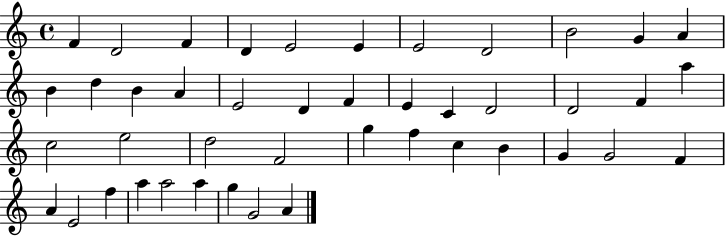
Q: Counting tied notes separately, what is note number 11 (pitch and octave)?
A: A4